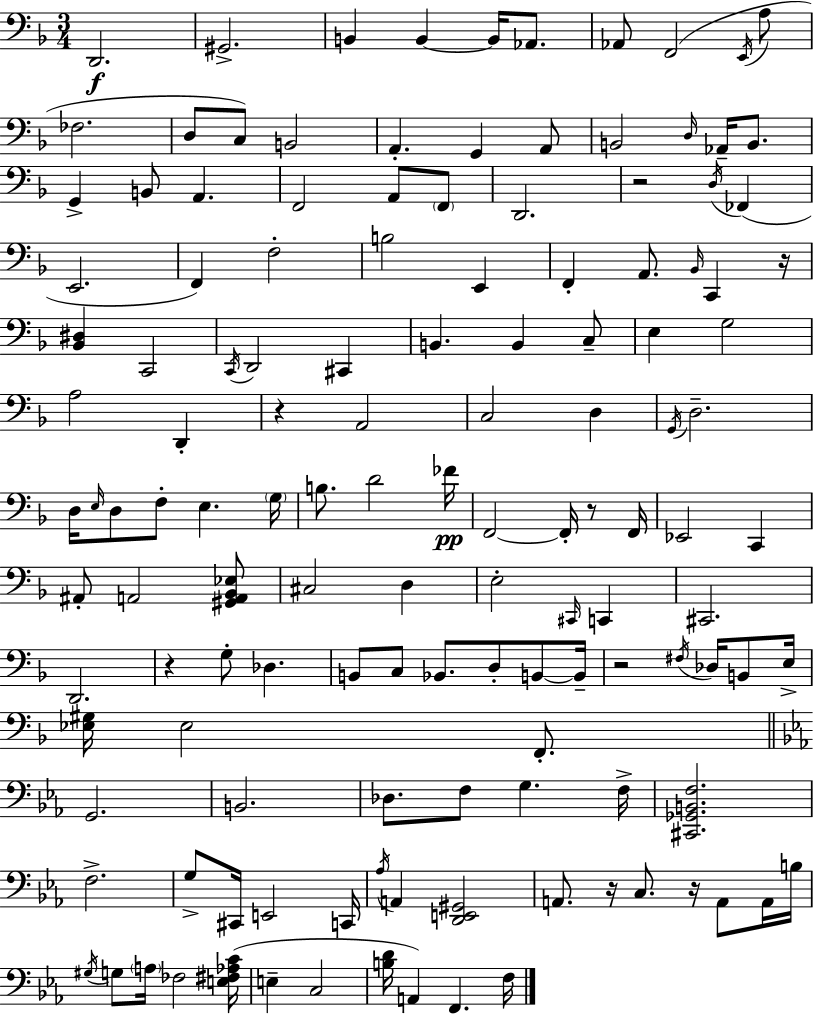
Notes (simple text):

D2/h. G#2/h. B2/q B2/q B2/s Ab2/e. Ab2/e F2/h {E2/s} A3/e Fb3/h. D3/e C3/e B2/h A2/q. G2/q A2/e B2/h {D3/s} Ab2/s B2/e. G2/q B2/e A2/q. F2/h A2/e F2/e D2/h. R/h {D3/s} Fb2/q E2/h. F2/q F3/h B3/h E2/q F2/q A2/e. {Bb2/s} C2/q R/s [Bb2,D#3]/q C2/h {C2/s} D2/h C#2/q B2/q. B2/q C3/e E3/q G3/h A3/h D2/q R/q A2/h C3/h D3/q {G2/s} D3/h. D3/s {E3/s} D3/e F3/e E3/q. G3/s B3/e. D4/h Fb4/s F2/h F2/s R/e F2/s Eb2/h C2/q A#2/e A2/h [G#2,A2,Bb2,Eb3]/e C#3/h D3/q E3/h {C#2/s} C2/q C#2/h. D2/h. R/q G3/e Db3/q. B2/e C3/e Bb2/e. D3/e B2/e B2/s R/h {F#3/s} Db3/s B2/e E3/s [Eb3,G#3]/s Eb3/h F2/e. G2/h. B2/h. Db3/e. F3/e G3/q. F3/s [C#2,Gb2,B2,F3]/h. F3/h. G3/e C#2/s E2/h C2/s {Ab3/s} A2/q [D2,E2,G#2]/h A2/e. R/s C3/e. R/s A2/e A2/s B3/s {G#3/s} G3/e A3/s Fb3/h [E3,F#3,Ab3,C4]/s E3/q C3/h [B3,D4]/s A2/q F2/q. F3/s